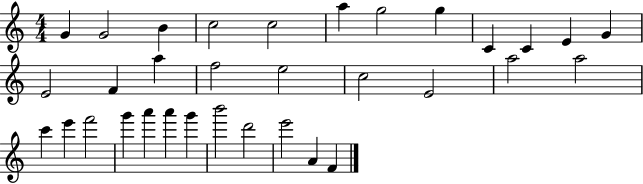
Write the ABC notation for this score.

X:1
T:
M:4/4
L:1/8
K:C
G2 G4 B2 | c4 c4 | a2 g4 g2 | C2 C2 E2 G2 |
E4 F2 a2 | f4 e4 | c4 E4 | a4 a4 |
c'2 e'2 f'4 | g'2 a'2 a'2 g'2 | b'4 d'4 | e'4 A2 F2 |]